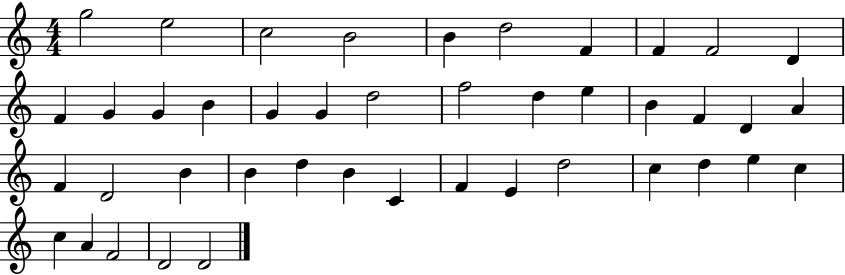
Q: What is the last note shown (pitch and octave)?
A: D4